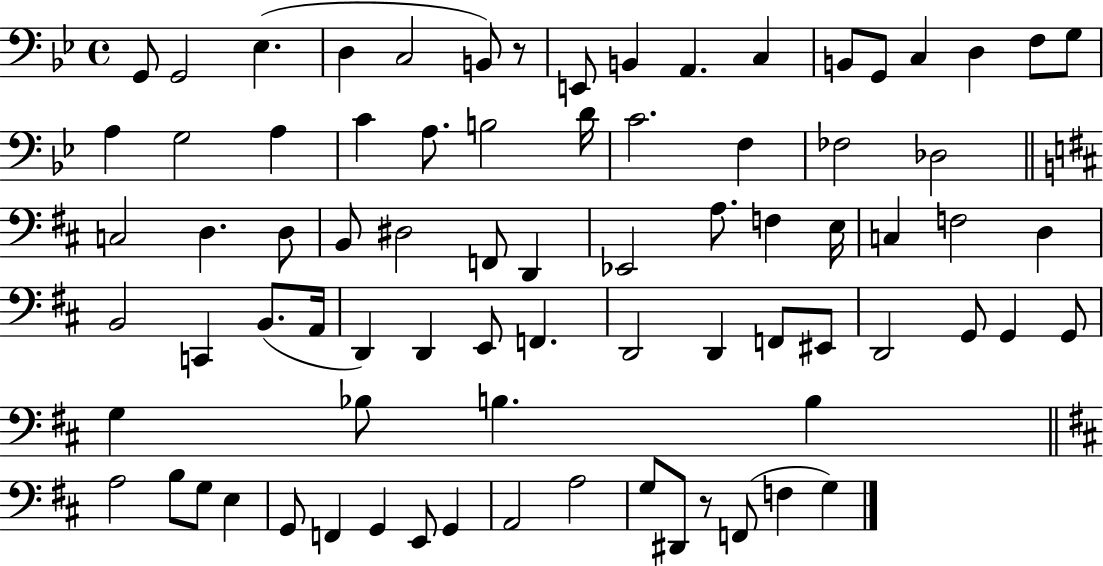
G2/e G2/h Eb3/q. D3/q C3/h B2/e R/e E2/e B2/q A2/q. C3/q B2/e G2/e C3/q D3/q F3/e G3/e A3/q G3/h A3/q C4/q A3/e. B3/h D4/s C4/h. F3/q Fb3/h Db3/h C3/h D3/q. D3/e B2/e D#3/h F2/e D2/q Eb2/h A3/e. F3/q E3/s C3/q F3/h D3/q B2/h C2/q B2/e. A2/s D2/q D2/q E2/e F2/q. D2/h D2/q F2/e E#2/e D2/h G2/e G2/q G2/e G3/q Bb3/e B3/q. B3/q A3/h B3/e G3/e E3/q G2/e F2/q G2/q E2/e G2/q A2/h A3/h G3/e D#2/e R/e F2/e F3/q G3/q